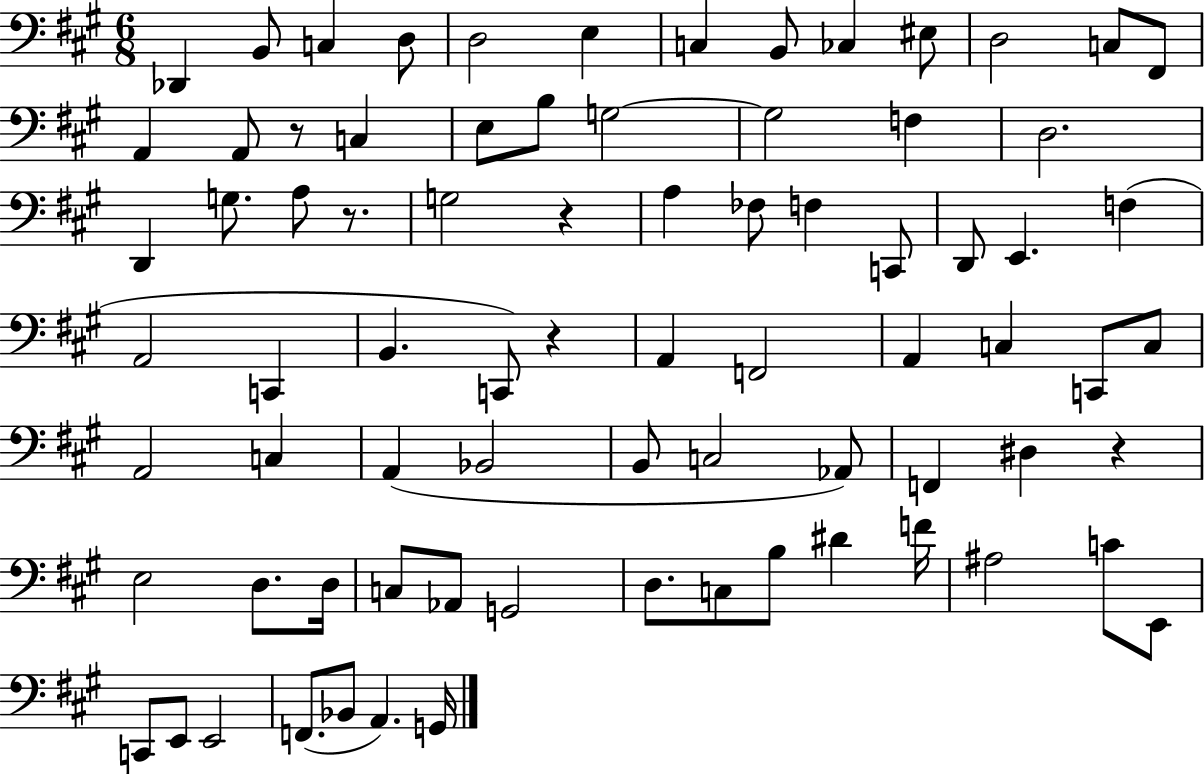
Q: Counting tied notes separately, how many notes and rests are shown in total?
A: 78